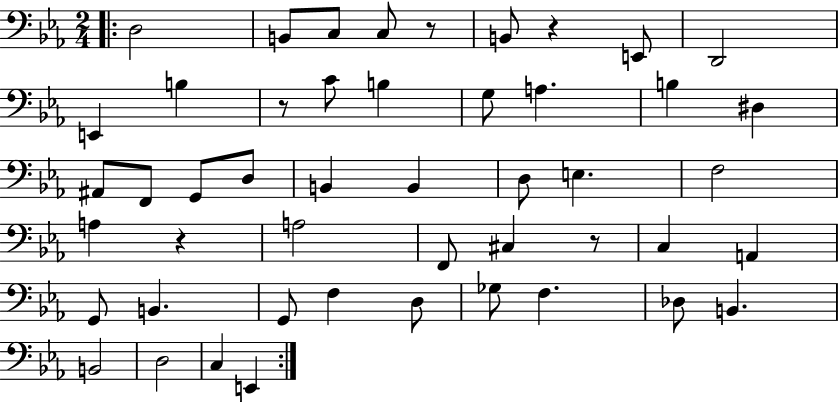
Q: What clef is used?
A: bass